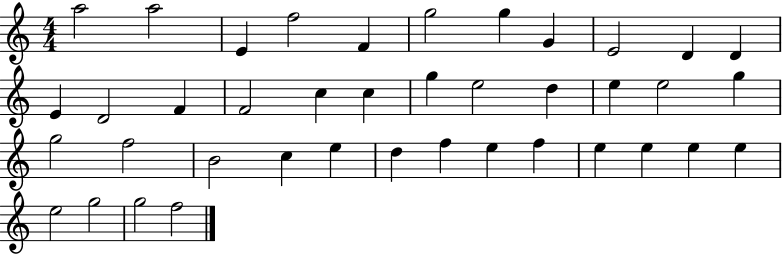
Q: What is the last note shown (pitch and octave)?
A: F5